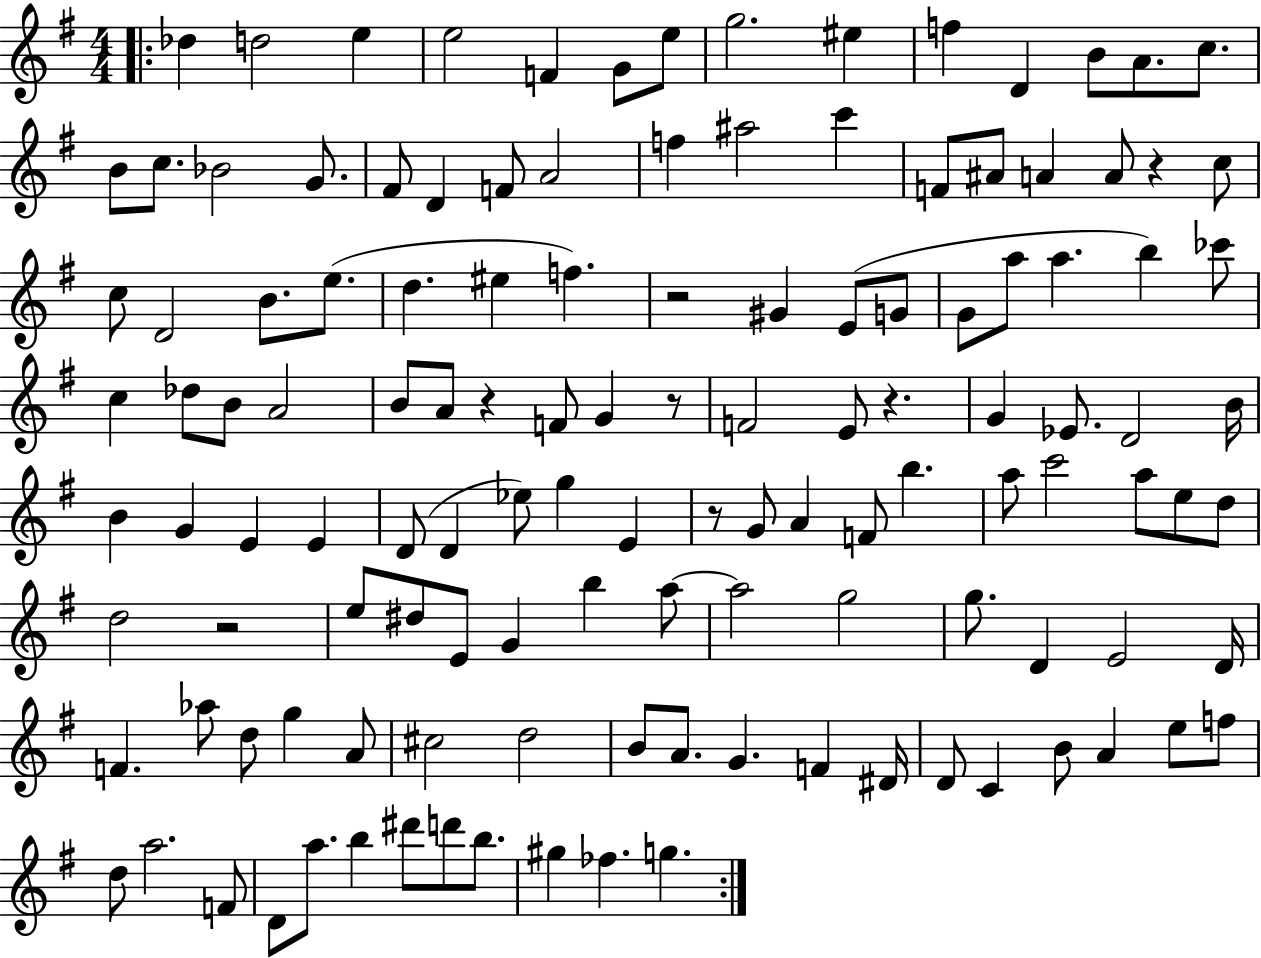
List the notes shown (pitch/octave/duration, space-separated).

Db5/q D5/h E5/q E5/h F4/q G4/e E5/e G5/h. E#5/q F5/q D4/q B4/e A4/e. C5/e. B4/e C5/e. Bb4/h G4/e. F#4/e D4/q F4/e A4/h F5/q A#5/h C6/q F4/e A#4/e A4/q A4/e R/q C5/e C5/e D4/h B4/e. E5/e. D5/q. E#5/q F5/q. R/h G#4/q E4/e G4/e G4/e A5/e A5/q. B5/q Cb6/e C5/q Db5/e B4/e A4/h B4/e A4/e R/q F4/e G4/q R/e F4/h E4/e R/q. G4/q Eb4/e. D4/h B4/s B4/q G4/q E4/q E4/q D4/e D4/q Eb5/e G5/q E4/q R/e G4/e A4/q F4/e B5/q. A5/e C6/h A5/e E5/e D5/e D5/h R/h E5/e D#5/e E4/e G4/q B5/q A5/e A5/h G5/h G5/e. D4/q E4/h D4/s F4/q. Ab5/e D5/e G5/q A4/e C#5/h D5/h B4/e A4/e. G4/q. F4/q D#4/s D4/e C4/q B4/e A4/q E5/e F5/e D5/e A5/h. F4/e D4/e A5/e. B5/q D#6/e D6/e B5/e. G#5/q Fb5/q. G5/q.